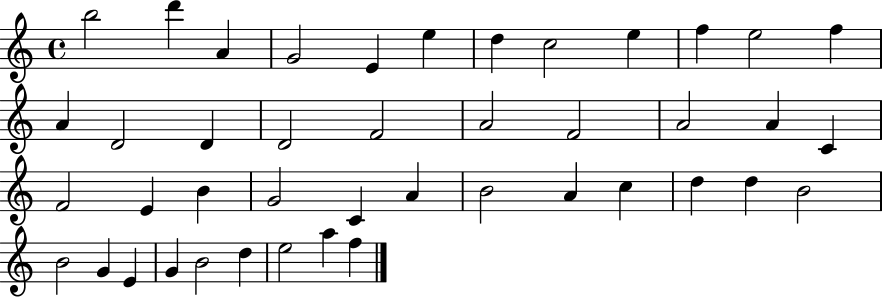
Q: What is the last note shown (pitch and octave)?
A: F5